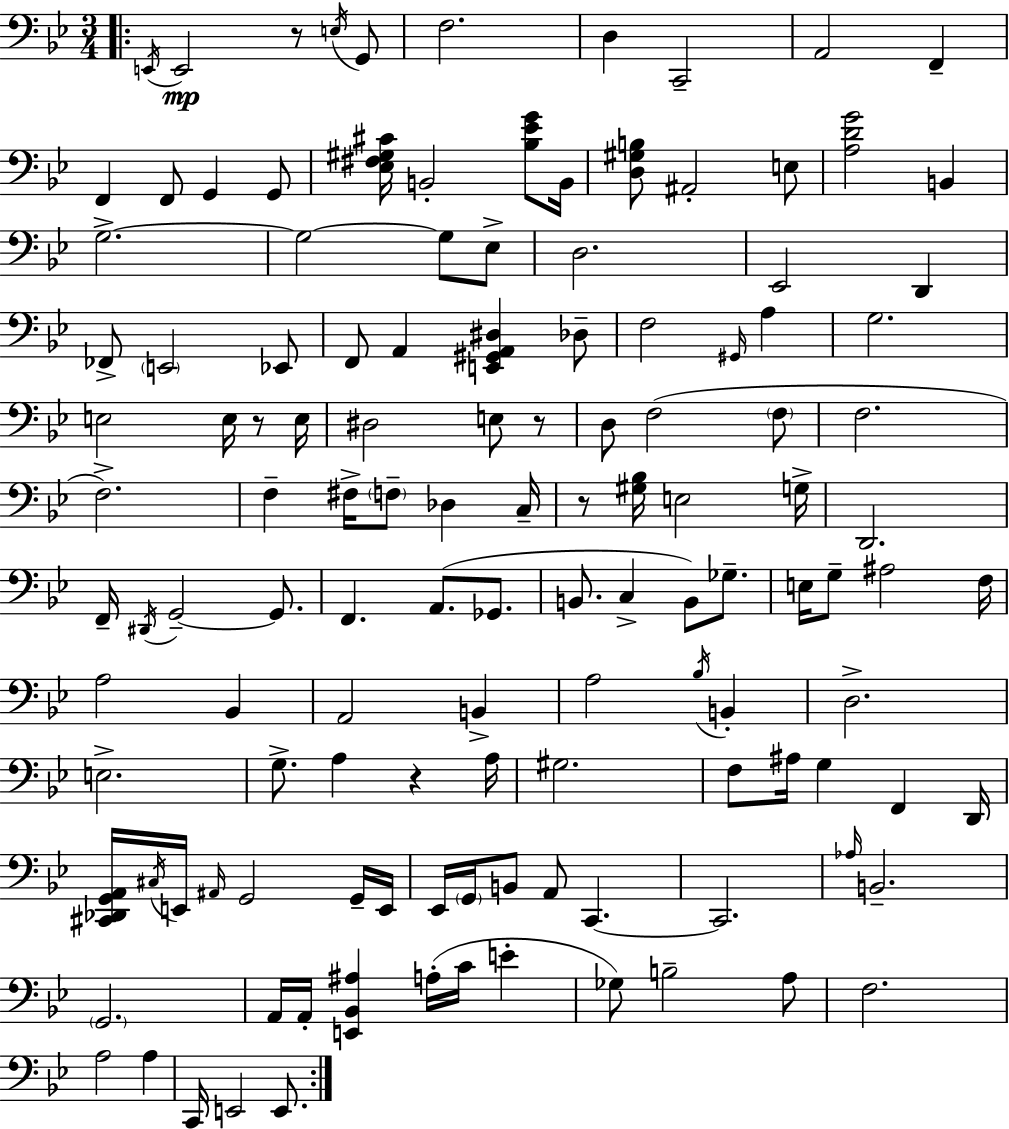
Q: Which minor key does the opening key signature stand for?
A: G minor